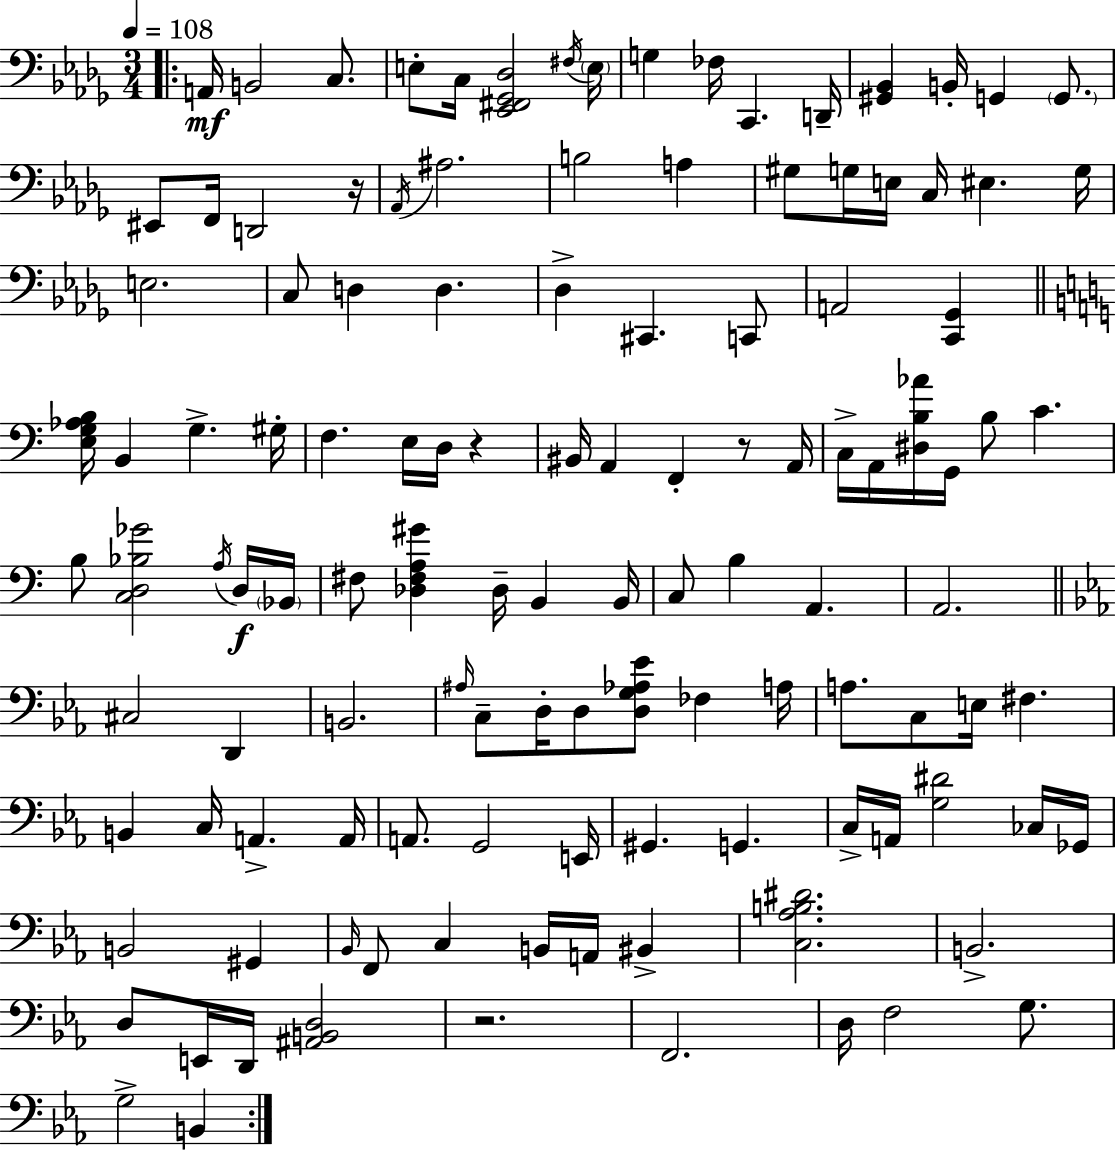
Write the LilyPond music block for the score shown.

{
  \clef bass
  \numericTimeSignature
  \time 3/4
  \key bes \minor
  \tempo 4 = 108
  \repeat volta 2 { \bar ".|:" a,16\mf b,2 c8. | e8-. c16 <ees, fis, ges, des>2 \acciaccatura { fis16 } \parenthesize e16 | g4 fes16 c,4. d,16-- | <gis, bes,>4 b,16-. g,4 \parenthesize g,8. | \break eis,8 f,16 d,2 r16 | \acciaccatura { aes,16 } ais2. | b2 a4 | gis8 g16 e16 c16 eis4. g16 | \break e2. | c8 d4 d4. | des4-> cis,4. c,8 | a,2 <c, ges,>4 | \break \bar "||" \break \key c \major <e g aes b>16 b,4 g4.-> gis16-. | f4. e16 d16 r4 | bis,16 a,4 f,4-. r8 a,16 | c16-> a,16 <dis b aes'>16 g,16 b8 c'4. | \break b8 <c d bes ges'>2 \acciaccatura { a16 }\f d16 \parenthesize bes,16 | fis8 <des fis a gis'>4 des16-- b,4 b,16 | c8 b4 a,4. | a,2. | \break \bar "||" \break \key ees \major cis2 d,4 | b,2. | \grace { ais16 } c8-- d16-. d8 <d g aes ees'>8 fes4 a16 | a8. c8 e16 fis4. | \break b,4 c16 a,4.-> a,16 | a,8. g,2 e,16 | gis,4. g,4. | c16-> a,16 <g dis'>2 ces16 ges,16 | \break b,2 gis,4 | \grace { bes,16 } f,8 c4 b,16 a,16 bis,4-> | <c aes b dis'>2. | b,2.-> | \break d8 e,16 d,16 <ais, b, d>2 | r2. | f,2. | d16 f2 g8. | \break g2-> b,4 | }
}